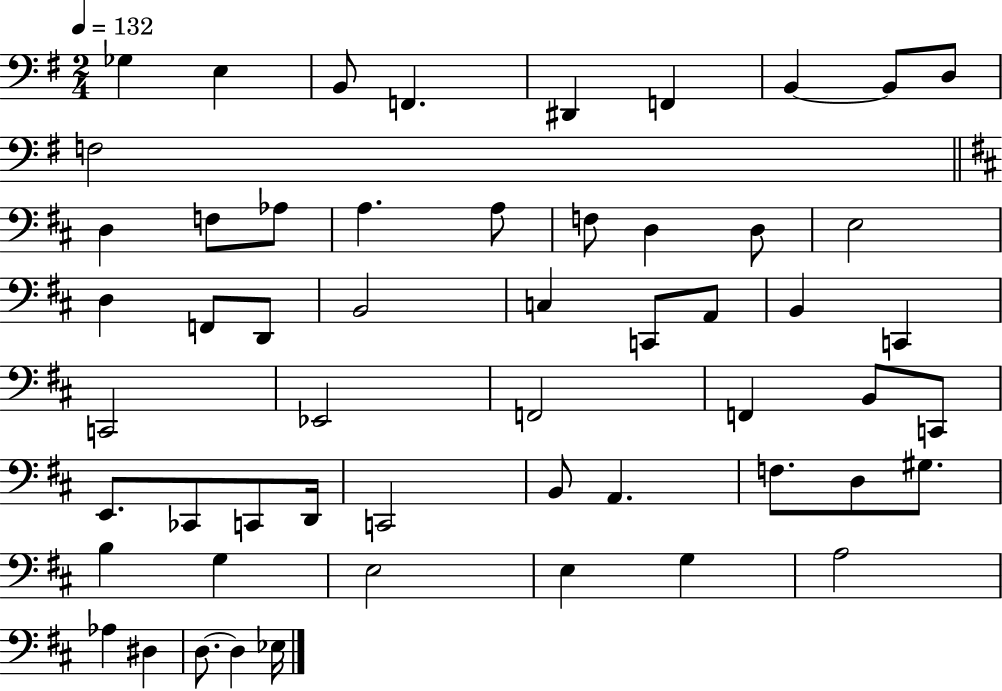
Gb3/q E3/q B2/e F2/q. D#2/q F2/q B2/q B2/e D3/e F3/h D3/q F3/e Ab3/e A3/q. A3/e F3/e D3/q D3/e E3/h D3/q F2/e D2/e B2/h C3/q C2/e A2/e B2/q C2/q C2/h Eb2/h F2/h F2/q B2/e C2/e E2/e. Cb2/e C2/e D2/s C2/h B2/e A2/q. F3/e. D3/e G#3/e. B3/q G3/q E3/h E3/q G3/q A3/h Ab3/q D#3/q D3/e. D3/q Eb3/s